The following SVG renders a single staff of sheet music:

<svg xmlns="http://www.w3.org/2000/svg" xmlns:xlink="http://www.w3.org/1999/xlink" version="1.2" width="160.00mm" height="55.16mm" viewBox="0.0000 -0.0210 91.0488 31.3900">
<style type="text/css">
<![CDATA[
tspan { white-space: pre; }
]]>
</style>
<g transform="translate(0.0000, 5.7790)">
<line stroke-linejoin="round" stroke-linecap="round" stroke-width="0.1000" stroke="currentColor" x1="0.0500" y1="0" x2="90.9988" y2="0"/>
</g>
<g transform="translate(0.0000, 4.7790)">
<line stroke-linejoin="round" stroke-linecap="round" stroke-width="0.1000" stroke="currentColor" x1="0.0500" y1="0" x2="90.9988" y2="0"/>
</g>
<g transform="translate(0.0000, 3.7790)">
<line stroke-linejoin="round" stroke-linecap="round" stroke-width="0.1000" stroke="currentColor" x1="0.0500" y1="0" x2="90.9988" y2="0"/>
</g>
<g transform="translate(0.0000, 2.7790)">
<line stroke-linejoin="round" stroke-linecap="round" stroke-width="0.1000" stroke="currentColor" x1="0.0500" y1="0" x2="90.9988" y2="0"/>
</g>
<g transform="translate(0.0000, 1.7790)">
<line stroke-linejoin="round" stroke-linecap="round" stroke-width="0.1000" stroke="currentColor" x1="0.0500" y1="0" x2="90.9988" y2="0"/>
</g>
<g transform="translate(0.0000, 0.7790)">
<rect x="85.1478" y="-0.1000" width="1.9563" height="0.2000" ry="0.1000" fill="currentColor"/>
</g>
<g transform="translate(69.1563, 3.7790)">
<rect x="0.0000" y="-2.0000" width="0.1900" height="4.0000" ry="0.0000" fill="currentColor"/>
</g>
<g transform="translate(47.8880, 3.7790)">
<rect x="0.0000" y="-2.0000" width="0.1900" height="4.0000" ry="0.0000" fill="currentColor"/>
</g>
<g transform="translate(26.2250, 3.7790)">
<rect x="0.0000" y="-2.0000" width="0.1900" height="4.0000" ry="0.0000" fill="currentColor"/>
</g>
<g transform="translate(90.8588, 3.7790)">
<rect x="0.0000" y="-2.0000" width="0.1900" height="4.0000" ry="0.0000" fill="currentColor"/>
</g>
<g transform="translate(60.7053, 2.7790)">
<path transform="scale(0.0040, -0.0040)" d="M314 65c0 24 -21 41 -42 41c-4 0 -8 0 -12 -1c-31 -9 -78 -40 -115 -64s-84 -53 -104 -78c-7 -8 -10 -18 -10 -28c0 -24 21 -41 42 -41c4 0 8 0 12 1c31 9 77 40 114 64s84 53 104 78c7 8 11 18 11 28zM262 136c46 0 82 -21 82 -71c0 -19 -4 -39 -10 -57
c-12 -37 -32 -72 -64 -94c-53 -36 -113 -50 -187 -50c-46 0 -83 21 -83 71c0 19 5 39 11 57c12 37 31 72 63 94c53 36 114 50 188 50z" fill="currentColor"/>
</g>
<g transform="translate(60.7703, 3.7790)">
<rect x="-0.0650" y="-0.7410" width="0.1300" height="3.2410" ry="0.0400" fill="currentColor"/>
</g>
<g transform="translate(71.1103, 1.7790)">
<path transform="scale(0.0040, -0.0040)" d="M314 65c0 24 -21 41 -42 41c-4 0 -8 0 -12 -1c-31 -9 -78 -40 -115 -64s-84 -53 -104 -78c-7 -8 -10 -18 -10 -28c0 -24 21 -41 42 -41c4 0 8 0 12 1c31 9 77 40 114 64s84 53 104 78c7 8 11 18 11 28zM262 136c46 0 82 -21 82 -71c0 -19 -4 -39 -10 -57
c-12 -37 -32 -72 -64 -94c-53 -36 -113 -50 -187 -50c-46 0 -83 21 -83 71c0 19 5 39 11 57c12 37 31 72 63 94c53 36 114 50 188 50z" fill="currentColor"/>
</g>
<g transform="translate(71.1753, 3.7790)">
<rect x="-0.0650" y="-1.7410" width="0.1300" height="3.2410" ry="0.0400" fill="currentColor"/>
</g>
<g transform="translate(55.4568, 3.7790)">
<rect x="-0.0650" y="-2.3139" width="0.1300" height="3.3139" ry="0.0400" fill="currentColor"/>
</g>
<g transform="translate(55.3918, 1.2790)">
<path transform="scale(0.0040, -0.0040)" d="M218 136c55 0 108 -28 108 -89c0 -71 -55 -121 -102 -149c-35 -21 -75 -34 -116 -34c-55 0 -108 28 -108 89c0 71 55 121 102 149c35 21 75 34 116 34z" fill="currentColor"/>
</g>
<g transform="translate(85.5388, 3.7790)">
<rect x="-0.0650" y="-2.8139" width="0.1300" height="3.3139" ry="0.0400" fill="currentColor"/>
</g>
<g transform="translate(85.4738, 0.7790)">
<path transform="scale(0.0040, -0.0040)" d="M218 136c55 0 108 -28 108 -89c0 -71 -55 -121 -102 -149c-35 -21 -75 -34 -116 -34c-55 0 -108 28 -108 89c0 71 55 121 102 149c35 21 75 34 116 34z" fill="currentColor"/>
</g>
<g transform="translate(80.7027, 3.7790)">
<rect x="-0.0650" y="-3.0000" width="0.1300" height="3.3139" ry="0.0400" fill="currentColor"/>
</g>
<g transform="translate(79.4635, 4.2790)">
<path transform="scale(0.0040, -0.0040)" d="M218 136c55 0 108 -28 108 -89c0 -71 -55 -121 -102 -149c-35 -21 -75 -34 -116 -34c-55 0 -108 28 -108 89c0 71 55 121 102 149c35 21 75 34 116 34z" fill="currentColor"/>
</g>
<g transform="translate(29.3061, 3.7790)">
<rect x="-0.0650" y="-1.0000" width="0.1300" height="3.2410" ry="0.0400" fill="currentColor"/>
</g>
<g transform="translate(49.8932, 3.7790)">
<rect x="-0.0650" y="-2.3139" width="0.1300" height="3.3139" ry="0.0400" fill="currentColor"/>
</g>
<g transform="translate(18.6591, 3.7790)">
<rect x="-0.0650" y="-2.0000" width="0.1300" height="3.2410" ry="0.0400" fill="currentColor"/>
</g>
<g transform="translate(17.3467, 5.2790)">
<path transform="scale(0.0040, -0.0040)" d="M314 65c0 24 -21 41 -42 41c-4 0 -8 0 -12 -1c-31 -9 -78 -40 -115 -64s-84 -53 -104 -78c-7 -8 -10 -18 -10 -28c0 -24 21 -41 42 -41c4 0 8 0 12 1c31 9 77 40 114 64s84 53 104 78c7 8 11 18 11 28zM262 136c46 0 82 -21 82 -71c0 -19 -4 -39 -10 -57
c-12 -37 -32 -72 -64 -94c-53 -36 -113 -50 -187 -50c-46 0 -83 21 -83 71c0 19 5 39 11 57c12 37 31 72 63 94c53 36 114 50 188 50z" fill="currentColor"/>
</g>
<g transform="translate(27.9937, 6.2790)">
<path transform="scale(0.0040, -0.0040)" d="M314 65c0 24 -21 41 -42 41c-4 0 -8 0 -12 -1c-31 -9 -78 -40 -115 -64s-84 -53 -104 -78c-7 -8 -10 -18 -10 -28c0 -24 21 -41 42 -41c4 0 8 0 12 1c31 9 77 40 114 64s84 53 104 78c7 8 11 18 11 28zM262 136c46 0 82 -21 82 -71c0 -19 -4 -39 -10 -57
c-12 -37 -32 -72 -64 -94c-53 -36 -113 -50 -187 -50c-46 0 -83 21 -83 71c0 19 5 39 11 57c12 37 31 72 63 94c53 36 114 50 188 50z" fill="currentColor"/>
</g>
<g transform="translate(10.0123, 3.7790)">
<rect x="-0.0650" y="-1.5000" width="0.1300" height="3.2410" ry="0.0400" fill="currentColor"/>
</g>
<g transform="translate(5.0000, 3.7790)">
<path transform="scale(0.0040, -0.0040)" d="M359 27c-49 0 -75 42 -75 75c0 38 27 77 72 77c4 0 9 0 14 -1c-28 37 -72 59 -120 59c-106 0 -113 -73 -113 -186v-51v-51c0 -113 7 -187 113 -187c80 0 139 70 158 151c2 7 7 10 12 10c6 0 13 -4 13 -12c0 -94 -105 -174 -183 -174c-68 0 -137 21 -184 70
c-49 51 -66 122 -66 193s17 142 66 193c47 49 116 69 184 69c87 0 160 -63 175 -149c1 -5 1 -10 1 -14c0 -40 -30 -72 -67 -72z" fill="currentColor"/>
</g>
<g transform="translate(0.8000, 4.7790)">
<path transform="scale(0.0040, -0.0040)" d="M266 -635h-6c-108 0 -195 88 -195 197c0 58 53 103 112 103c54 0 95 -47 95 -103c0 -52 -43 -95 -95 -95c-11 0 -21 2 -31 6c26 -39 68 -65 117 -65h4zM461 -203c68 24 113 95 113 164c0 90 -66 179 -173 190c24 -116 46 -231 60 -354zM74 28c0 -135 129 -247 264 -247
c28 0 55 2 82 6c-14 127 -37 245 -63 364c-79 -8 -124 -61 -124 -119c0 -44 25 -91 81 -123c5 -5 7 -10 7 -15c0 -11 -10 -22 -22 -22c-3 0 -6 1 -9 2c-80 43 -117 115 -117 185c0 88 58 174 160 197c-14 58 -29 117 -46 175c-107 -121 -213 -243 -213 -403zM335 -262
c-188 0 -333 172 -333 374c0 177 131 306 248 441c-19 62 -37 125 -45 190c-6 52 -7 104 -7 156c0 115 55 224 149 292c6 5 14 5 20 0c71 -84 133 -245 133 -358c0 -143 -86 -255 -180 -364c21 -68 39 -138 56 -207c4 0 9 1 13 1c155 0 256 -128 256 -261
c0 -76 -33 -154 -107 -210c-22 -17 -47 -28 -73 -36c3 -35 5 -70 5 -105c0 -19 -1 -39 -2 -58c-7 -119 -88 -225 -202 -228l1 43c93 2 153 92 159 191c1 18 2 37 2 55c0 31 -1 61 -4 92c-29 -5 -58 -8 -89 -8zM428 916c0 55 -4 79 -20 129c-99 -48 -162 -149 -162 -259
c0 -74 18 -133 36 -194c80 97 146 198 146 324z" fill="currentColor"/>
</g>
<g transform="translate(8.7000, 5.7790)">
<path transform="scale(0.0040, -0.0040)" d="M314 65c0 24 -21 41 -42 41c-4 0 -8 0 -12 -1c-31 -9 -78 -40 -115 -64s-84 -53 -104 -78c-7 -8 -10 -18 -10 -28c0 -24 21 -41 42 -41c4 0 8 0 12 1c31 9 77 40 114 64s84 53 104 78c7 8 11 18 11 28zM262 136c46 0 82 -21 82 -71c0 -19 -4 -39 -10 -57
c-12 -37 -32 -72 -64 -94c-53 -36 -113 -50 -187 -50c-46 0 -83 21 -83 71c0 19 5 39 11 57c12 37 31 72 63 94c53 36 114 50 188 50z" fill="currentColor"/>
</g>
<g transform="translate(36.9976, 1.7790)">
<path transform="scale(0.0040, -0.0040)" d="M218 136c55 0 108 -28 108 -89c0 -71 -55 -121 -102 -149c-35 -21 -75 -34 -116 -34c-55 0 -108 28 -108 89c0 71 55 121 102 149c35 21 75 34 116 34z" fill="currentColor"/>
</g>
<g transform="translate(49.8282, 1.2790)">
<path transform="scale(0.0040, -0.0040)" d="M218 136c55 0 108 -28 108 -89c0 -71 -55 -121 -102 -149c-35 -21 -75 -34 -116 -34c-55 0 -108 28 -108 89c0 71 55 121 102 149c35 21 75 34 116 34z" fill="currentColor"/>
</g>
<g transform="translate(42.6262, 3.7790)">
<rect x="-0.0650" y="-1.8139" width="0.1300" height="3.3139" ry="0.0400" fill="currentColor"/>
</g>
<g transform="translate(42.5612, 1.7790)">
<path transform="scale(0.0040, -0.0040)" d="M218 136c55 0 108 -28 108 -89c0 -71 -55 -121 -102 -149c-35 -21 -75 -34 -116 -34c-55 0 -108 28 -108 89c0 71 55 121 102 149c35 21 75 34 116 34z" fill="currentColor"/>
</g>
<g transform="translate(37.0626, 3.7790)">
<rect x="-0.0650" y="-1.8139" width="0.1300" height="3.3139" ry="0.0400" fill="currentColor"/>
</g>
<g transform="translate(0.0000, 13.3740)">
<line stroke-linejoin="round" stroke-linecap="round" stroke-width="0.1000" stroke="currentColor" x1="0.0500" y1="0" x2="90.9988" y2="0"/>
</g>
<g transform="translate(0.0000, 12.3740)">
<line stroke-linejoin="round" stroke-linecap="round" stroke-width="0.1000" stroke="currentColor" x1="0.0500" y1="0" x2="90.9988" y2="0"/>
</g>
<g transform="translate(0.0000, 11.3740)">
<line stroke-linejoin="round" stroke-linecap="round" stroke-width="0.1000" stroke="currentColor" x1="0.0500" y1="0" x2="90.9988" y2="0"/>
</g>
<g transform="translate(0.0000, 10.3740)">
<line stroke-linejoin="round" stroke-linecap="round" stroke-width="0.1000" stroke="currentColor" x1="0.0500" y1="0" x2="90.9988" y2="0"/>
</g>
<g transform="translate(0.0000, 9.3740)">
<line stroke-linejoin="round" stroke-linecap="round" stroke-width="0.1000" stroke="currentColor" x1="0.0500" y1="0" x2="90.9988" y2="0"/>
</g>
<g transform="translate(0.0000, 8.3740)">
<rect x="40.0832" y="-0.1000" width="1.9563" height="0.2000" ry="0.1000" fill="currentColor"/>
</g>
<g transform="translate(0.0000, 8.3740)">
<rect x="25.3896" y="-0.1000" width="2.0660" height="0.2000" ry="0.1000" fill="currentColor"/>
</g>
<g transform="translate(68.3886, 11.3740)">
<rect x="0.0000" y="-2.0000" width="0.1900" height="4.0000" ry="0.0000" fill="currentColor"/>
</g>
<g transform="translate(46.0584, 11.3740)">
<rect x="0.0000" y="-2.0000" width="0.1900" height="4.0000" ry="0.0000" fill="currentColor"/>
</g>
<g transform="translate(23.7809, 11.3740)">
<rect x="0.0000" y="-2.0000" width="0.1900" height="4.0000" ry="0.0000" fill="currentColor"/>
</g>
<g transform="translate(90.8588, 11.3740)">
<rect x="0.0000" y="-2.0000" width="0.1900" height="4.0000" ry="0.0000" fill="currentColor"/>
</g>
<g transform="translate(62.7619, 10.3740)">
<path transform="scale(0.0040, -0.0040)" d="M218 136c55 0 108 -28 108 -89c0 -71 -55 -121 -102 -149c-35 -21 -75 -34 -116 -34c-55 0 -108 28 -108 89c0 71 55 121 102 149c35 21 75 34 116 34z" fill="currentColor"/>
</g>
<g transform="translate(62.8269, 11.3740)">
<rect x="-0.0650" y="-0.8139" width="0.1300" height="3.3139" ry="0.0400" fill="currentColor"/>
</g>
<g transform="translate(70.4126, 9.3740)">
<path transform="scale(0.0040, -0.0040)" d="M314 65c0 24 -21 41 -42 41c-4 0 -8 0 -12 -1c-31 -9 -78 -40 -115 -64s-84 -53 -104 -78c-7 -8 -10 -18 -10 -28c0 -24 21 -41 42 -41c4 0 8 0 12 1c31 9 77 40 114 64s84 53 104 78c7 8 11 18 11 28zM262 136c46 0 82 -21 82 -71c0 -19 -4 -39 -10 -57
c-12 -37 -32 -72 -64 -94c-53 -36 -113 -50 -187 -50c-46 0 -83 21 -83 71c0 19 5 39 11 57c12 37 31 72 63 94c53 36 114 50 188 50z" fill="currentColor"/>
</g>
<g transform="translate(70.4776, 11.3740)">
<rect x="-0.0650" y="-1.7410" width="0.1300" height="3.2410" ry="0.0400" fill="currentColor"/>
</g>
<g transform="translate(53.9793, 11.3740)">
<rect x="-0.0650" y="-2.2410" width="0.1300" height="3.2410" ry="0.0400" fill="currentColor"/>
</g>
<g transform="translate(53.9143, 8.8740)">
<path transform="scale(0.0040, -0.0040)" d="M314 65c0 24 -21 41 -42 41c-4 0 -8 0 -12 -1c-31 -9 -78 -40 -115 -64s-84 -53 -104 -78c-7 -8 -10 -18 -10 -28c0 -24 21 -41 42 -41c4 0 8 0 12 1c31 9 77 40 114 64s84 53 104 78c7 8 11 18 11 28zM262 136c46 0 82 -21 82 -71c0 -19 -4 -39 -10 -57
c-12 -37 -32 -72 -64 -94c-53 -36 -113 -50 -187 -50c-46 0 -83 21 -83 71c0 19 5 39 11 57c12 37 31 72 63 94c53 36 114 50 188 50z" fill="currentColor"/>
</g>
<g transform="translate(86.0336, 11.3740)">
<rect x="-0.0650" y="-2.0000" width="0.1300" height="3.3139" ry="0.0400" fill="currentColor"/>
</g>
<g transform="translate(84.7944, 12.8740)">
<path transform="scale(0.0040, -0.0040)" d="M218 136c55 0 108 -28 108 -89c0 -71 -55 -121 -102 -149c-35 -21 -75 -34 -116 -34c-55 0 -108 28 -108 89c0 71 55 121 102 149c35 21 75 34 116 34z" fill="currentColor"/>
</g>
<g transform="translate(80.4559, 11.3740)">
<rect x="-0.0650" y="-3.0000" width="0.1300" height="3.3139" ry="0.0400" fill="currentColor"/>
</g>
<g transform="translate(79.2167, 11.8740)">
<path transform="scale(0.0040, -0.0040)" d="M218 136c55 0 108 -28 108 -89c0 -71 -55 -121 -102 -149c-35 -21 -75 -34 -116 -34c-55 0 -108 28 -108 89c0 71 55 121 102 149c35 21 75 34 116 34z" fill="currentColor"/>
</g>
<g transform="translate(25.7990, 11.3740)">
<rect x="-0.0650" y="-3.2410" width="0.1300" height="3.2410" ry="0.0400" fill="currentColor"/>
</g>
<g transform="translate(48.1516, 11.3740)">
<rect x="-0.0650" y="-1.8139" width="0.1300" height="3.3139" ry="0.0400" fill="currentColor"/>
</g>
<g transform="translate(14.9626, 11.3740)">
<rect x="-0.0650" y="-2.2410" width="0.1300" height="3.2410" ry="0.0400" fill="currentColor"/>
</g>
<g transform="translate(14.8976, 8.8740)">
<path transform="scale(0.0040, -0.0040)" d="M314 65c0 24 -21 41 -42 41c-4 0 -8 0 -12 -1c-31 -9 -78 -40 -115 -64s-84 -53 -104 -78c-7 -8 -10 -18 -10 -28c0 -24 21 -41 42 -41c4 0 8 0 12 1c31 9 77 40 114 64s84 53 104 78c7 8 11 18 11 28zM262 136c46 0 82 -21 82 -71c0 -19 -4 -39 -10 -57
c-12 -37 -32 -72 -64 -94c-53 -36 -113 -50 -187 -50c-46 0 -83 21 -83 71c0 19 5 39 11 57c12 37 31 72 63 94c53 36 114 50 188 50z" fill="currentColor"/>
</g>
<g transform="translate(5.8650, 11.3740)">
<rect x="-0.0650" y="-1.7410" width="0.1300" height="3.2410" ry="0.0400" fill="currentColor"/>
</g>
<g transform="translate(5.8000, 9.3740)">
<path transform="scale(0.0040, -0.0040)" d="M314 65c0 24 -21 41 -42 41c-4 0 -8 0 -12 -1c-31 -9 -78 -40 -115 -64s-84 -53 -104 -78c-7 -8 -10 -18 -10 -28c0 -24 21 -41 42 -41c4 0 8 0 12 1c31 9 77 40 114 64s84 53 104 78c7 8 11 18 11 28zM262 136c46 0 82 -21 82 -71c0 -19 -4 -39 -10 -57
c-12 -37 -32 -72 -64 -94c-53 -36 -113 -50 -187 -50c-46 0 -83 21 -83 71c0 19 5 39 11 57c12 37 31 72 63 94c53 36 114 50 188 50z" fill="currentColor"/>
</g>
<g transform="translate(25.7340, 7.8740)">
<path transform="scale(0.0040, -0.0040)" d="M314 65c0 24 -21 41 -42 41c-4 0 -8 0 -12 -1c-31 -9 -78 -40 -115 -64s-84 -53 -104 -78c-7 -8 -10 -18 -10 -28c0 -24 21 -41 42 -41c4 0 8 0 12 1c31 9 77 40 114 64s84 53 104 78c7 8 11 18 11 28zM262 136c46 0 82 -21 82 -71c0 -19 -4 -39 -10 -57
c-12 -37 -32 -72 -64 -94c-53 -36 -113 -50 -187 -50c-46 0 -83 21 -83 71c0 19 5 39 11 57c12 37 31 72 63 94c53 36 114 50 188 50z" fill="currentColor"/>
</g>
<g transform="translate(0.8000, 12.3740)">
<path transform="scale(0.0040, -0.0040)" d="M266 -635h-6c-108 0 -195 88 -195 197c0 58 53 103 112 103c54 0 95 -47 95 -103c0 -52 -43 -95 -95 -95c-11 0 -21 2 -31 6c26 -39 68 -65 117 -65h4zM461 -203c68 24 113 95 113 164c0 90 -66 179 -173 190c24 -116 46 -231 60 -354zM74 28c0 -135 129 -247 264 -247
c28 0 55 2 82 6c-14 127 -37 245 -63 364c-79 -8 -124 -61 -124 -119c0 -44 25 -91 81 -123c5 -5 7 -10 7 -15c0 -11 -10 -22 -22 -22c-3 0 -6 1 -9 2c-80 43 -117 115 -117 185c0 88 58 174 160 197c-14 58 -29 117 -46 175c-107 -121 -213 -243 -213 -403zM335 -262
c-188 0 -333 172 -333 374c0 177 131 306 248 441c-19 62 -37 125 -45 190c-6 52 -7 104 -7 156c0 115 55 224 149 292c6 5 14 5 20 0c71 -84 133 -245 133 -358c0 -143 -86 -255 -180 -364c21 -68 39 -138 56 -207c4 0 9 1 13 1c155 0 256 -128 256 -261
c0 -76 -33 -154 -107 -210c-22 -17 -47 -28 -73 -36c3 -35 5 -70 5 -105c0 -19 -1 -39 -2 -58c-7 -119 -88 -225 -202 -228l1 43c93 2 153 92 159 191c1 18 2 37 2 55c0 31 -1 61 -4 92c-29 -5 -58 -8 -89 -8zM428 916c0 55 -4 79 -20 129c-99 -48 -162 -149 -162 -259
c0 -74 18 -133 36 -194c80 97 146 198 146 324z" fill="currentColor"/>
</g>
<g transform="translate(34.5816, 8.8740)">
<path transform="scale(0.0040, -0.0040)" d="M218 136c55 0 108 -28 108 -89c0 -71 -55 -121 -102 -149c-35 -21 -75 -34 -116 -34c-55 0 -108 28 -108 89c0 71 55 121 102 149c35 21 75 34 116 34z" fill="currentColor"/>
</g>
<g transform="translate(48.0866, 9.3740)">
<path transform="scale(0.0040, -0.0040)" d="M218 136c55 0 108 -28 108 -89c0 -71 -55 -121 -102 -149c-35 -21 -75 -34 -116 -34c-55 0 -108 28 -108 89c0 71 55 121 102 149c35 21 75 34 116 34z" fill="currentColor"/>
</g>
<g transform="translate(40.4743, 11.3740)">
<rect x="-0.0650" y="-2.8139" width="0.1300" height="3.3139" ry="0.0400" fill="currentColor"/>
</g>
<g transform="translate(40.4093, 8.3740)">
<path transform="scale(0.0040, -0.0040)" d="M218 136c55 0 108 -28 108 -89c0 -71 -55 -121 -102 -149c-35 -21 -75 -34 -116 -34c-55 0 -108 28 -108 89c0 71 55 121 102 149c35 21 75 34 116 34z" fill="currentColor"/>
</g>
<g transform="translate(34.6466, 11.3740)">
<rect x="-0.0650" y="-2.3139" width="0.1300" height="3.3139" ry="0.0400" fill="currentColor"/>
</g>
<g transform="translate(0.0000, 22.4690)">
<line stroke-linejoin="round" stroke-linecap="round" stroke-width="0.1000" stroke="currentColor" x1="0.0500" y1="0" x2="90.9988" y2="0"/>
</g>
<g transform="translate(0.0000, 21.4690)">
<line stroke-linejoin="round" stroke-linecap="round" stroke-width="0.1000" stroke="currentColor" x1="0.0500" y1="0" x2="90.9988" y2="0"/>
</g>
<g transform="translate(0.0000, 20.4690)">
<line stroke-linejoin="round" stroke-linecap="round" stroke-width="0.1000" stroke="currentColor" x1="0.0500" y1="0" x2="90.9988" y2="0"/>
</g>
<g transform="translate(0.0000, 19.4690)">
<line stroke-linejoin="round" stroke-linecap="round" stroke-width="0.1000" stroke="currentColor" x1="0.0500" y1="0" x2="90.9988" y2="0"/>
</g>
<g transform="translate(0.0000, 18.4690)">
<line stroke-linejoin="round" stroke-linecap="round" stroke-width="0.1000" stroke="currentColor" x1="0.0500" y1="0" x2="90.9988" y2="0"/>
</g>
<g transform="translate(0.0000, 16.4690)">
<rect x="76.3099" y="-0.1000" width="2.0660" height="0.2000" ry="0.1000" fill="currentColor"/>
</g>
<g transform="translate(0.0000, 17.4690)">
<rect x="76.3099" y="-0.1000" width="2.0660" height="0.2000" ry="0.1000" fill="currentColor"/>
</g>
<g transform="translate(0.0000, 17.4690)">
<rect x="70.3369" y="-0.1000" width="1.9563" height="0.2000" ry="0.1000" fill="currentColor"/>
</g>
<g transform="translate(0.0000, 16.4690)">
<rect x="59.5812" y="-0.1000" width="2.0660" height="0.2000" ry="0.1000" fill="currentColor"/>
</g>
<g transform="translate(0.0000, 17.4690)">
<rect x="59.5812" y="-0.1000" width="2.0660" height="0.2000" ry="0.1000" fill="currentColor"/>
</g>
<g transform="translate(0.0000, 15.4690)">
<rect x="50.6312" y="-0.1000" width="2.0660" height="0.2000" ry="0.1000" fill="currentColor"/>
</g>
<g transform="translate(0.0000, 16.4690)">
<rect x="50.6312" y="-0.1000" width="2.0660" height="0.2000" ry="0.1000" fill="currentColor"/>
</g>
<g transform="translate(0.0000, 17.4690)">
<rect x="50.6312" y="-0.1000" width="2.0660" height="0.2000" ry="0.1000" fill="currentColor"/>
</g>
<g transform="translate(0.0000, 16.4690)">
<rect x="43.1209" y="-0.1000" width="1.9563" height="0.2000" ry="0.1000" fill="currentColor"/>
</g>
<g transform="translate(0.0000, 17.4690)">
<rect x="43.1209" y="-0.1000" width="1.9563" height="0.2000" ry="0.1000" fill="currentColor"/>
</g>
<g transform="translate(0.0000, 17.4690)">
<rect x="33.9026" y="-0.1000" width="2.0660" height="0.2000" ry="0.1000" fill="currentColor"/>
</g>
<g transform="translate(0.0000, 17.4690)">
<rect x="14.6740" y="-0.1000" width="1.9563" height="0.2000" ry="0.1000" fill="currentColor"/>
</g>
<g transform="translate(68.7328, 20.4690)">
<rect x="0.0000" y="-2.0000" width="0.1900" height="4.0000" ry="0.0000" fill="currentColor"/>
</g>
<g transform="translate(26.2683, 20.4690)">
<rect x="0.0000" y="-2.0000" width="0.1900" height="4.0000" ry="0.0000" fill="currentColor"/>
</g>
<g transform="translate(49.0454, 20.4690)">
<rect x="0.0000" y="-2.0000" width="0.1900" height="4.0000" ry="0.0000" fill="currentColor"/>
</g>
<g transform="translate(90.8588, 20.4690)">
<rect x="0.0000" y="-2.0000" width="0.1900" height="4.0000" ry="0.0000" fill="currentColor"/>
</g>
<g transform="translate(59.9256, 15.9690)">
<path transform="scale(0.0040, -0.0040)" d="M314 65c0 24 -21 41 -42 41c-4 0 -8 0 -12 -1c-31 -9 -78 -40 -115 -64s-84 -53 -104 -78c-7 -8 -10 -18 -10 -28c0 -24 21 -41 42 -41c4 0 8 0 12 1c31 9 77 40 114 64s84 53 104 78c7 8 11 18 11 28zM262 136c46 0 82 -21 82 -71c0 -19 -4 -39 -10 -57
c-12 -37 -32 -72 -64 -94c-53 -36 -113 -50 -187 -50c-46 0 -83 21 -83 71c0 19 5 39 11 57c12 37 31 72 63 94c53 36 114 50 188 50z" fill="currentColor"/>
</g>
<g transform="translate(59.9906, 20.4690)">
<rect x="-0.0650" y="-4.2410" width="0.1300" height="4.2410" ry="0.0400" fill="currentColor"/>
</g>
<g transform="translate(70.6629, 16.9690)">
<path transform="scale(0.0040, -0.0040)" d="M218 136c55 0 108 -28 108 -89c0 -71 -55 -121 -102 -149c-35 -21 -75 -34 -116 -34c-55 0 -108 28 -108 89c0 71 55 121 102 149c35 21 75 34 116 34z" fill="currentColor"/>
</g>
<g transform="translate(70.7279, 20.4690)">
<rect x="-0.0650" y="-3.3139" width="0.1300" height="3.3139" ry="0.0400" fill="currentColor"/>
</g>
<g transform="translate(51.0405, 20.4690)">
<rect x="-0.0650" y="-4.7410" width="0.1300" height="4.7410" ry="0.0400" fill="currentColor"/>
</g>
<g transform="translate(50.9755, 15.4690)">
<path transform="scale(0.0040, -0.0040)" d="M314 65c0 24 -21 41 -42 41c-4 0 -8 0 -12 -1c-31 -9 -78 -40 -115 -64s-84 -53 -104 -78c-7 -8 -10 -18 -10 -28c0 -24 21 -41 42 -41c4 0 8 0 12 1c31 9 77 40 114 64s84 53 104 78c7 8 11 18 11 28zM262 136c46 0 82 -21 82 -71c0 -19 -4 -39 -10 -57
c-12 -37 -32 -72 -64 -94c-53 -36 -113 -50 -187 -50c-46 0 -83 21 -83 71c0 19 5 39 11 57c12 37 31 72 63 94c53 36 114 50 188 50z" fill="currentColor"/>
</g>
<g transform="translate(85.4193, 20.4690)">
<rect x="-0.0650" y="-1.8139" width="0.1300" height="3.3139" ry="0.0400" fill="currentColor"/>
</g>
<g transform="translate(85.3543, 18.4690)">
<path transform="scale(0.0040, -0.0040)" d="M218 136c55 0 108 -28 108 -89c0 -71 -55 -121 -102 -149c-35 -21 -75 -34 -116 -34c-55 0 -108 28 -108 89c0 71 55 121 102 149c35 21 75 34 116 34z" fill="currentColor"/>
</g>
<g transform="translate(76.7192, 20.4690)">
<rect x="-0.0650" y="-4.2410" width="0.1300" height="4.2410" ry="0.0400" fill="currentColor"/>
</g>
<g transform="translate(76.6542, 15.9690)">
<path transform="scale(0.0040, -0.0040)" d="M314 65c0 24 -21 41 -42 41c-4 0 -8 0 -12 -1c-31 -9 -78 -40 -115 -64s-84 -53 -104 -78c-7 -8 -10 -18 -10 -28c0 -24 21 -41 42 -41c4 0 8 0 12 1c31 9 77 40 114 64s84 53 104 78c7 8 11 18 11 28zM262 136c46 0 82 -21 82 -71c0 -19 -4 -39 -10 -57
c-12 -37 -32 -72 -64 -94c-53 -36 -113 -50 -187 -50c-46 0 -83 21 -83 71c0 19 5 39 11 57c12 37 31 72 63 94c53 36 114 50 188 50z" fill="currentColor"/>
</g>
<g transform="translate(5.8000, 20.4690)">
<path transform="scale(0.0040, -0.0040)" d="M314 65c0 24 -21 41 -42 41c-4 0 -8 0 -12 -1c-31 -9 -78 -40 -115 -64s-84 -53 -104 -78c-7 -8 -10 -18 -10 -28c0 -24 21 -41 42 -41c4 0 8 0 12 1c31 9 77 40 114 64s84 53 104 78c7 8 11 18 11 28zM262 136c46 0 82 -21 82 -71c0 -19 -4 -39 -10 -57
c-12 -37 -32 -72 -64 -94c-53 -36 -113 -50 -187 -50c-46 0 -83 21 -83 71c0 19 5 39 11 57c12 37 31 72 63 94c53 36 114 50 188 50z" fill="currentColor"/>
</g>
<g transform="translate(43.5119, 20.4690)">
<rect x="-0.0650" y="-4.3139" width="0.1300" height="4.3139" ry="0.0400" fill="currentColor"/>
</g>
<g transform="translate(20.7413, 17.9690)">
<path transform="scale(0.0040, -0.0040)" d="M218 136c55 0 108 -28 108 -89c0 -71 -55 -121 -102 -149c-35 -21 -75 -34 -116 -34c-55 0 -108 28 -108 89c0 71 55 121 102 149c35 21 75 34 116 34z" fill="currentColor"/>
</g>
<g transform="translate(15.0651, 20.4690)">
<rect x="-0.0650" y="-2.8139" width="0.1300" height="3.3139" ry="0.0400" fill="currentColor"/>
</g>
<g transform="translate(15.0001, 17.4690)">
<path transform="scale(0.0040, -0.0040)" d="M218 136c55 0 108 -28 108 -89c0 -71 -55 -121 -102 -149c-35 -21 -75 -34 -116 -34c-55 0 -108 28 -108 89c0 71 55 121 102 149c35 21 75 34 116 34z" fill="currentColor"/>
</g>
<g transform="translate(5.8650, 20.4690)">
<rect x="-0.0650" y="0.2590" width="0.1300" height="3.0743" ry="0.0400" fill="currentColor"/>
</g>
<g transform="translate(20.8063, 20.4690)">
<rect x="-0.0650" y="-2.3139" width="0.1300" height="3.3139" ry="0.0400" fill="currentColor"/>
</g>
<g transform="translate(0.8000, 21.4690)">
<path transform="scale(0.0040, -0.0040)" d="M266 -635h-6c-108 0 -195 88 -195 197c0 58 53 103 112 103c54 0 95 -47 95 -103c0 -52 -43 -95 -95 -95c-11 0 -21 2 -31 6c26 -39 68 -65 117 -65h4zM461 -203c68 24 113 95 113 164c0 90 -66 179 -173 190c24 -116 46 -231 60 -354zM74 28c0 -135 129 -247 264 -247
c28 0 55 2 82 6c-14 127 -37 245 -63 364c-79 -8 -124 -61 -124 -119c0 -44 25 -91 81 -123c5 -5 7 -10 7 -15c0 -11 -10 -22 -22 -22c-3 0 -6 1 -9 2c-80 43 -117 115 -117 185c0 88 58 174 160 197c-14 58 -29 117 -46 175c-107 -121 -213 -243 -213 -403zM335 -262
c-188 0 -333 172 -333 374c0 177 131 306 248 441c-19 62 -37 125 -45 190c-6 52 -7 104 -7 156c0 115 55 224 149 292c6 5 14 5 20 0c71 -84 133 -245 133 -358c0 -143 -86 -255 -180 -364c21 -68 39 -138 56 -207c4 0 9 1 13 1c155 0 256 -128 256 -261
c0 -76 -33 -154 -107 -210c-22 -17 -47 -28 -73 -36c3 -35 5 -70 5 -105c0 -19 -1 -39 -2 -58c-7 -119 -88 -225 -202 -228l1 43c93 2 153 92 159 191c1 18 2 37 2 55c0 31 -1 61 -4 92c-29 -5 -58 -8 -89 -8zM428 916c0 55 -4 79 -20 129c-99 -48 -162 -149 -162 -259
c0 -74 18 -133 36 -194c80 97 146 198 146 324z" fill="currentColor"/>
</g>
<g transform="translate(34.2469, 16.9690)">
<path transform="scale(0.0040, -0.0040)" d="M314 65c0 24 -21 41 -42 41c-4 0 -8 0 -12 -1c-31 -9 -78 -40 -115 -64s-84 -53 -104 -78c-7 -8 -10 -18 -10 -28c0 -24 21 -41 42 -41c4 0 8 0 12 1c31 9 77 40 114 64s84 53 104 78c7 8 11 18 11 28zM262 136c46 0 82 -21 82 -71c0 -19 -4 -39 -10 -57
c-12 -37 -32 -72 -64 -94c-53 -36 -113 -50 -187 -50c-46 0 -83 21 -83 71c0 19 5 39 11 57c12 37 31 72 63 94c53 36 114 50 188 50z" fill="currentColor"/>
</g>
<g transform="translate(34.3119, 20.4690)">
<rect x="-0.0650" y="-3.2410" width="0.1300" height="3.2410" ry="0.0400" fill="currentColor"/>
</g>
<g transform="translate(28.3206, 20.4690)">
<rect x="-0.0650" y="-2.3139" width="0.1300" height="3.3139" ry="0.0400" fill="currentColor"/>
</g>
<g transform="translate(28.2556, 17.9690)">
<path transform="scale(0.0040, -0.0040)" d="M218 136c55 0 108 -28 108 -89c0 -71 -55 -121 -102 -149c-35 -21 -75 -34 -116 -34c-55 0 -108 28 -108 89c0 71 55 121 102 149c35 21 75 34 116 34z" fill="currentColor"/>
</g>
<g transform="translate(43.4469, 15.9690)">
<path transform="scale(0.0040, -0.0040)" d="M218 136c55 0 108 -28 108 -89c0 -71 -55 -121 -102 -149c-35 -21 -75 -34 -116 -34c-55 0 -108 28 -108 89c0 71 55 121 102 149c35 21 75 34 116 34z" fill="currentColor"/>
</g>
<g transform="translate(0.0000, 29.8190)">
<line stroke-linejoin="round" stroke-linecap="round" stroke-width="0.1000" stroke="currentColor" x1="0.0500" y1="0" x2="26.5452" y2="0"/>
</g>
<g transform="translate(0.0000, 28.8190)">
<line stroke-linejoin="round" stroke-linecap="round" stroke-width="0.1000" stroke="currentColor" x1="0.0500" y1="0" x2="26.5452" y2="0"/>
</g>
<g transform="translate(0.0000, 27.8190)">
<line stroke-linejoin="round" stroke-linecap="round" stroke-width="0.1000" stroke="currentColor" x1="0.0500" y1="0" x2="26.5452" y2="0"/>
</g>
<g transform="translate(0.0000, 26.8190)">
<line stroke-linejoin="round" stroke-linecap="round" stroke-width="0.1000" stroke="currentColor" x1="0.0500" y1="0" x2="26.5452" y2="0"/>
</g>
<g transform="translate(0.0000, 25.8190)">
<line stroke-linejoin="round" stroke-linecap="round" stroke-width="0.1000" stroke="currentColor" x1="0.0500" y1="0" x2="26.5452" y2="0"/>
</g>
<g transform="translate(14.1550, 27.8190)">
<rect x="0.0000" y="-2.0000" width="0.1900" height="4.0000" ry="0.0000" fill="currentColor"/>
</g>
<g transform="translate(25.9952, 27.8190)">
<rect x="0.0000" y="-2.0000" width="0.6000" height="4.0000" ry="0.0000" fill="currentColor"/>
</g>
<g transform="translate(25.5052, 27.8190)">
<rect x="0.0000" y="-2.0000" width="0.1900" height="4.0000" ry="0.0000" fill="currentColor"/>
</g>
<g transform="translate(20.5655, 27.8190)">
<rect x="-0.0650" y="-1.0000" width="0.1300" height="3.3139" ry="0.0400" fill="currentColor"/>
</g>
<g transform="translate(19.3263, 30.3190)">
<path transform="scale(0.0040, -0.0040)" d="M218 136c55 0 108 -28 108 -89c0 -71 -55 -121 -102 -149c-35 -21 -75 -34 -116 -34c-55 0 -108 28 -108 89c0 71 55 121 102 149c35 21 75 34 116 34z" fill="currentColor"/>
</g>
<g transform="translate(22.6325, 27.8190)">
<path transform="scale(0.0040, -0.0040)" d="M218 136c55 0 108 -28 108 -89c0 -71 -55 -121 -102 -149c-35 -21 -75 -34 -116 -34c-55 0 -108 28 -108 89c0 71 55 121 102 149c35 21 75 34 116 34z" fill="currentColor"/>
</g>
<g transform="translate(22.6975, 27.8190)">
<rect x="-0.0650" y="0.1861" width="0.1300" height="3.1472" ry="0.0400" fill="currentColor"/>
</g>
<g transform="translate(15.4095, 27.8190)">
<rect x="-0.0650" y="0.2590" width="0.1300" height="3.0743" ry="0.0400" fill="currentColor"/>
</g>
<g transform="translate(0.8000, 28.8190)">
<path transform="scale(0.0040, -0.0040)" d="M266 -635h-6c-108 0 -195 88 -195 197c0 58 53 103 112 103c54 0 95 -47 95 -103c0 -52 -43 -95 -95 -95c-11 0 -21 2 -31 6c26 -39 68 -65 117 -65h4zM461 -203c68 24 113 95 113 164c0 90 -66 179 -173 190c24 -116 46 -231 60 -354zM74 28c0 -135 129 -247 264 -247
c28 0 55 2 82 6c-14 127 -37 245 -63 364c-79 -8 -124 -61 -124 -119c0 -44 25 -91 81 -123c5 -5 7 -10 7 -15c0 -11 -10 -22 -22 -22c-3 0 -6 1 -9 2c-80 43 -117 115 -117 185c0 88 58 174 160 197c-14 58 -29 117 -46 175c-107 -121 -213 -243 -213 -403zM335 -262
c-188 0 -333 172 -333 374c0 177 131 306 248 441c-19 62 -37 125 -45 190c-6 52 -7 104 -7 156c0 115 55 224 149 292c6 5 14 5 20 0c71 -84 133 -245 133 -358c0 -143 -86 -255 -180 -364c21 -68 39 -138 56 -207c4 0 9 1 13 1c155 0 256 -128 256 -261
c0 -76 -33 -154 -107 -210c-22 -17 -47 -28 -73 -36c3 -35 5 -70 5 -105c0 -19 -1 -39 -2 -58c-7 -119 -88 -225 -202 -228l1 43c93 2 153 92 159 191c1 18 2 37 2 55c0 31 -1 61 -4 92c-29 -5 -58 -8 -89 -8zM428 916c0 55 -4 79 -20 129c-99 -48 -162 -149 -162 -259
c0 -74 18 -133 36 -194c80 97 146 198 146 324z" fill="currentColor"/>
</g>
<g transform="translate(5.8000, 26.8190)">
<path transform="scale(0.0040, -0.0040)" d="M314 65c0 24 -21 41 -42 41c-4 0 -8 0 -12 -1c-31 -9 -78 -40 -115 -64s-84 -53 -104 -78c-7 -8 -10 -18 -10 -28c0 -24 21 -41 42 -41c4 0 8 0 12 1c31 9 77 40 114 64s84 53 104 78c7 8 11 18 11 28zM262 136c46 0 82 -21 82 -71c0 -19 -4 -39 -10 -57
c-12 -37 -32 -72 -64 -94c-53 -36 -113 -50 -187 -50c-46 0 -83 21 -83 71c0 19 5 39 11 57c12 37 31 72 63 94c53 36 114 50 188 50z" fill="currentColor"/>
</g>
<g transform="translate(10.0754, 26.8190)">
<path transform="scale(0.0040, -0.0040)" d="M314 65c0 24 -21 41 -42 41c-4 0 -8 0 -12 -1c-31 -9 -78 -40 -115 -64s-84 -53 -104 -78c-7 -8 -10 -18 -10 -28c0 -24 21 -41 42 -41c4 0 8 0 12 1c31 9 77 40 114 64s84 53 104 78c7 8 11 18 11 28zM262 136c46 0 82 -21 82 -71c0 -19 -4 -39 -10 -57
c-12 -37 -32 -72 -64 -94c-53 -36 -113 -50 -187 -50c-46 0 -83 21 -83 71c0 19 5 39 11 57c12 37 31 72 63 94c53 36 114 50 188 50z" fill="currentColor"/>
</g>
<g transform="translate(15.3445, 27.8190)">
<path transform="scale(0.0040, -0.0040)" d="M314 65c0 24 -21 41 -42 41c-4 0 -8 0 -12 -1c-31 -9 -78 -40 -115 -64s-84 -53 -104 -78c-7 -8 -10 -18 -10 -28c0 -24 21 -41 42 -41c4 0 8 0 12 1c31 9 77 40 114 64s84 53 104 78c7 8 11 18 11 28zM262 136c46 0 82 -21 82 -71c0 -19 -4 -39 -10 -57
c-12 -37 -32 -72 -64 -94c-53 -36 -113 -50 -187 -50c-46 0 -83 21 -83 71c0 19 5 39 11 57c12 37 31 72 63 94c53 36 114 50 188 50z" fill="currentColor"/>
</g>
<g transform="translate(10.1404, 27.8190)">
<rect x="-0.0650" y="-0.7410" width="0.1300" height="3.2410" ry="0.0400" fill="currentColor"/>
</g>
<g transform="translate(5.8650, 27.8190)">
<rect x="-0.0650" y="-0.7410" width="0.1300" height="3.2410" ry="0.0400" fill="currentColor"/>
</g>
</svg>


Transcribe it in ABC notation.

X:1
T:
M:C
L:1/8
K:C
E4 F4 | D4 f2 f2 | g2 g2 d4 | f4 A2 a2 |
f4 g4 | b4 g2 a2 | f2 g4 d2 | f4 A2 F2 |
B4 a2 g2 | g2 b4 d'2 | e'4 d'4 | b2 d'4 f2 |
d4 d4 | B4 D2 B2 |]